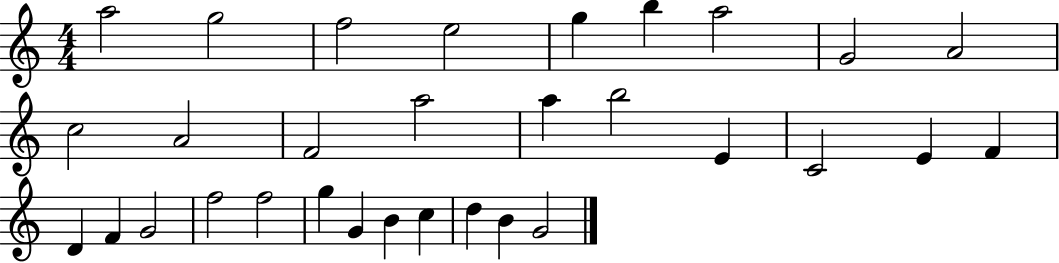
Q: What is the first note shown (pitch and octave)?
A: A5